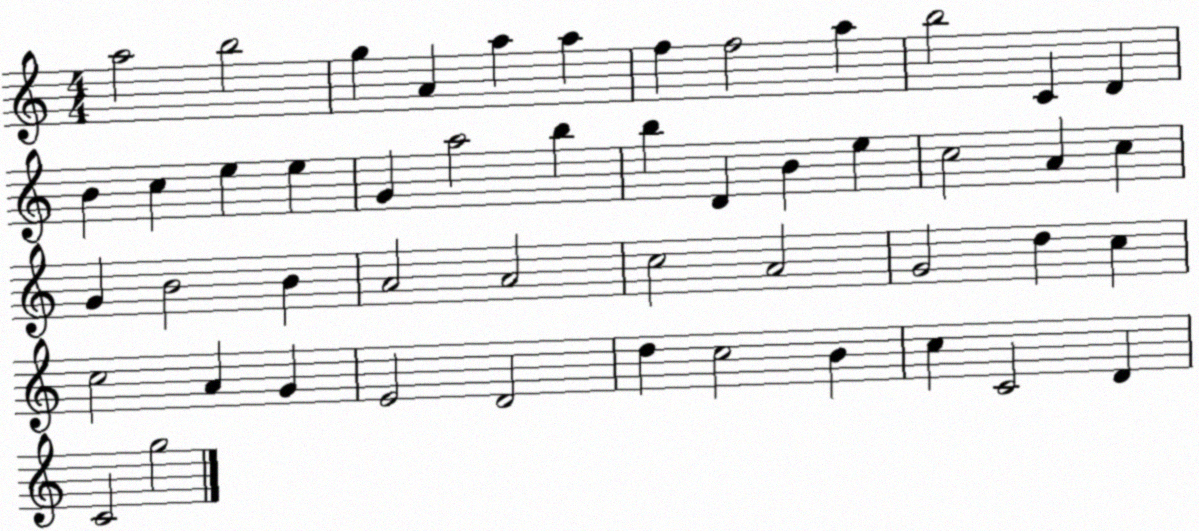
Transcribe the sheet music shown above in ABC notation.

X:1
T:
M:4/4
L:1/8
K:C
a4 b4 | g2 A2 a2 a2 | f2 f4 a2 | b4 C2 D2 |
B2 c2 e2 e2 | G2 a4 b2 | b2 D2 B2 e2 | c4 A2 c2 |
G2 B4 B2 | A4 A4 | c4 A4 | G4 d2 c2 |
c4 A2 G2 | E4 D4 | d2 c4 B2 | c2 C4 D2 |
C4 g4 |]